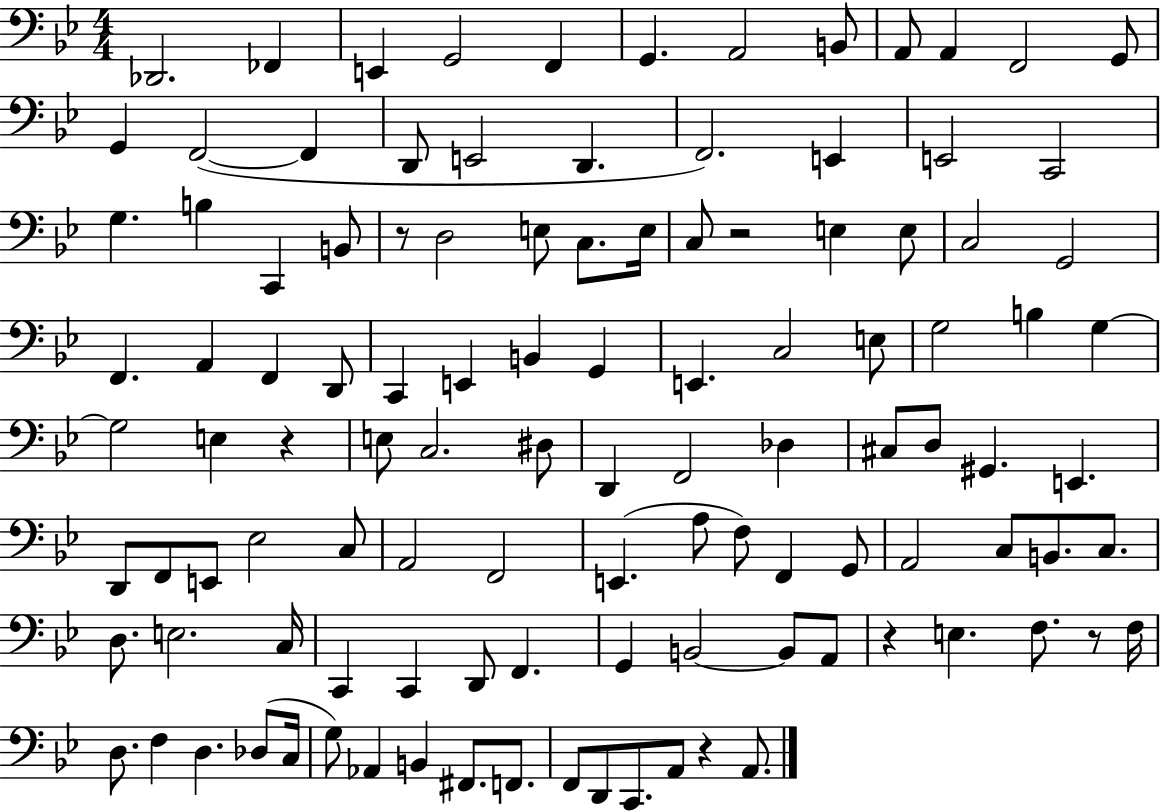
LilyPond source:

{
  \clef bass
  \numericTimeSignature
  \time 4/4
  \key bes \major
  des,2. fes,4 | e,4 g,2 f,4 | g,4. a,2 b,8 | a,8 a,4 f,2 g,8 | \break g,4 f,2~( f,4 | d,8 e,2 d,4. | f,2.) e,4 | e,2 c,2 | \break g4. b4 c,4 b,8 | r8 d2 e8 c8. e16 | c8 r2 e4 e8 | c2 g,2 | \break f,4. a,4 f,4 d,8 | c,4 e,4 b,4 g,4 | e,4. c2 e8 | g2 b4 g4~ | \break g2 e4 r4 | e8 c2. dis8 | d,4 f,2 des4 | cis8 d8 gis,4. e,4. | \break d,8 f,8 e,8 ees2 c8 | a,2 f,2 | e,4.( a8 f8) f,4 g,8 | a,2 c8 b,8. c8. | \break d8. e2. c16 | c,4 c,4 d,8 f,4. | g,4 b,2~ b,8 a,8 | r4 e4. f8. r8 f16 | \break d8. f4 d4. des8( c16 | g8) aes,4 b,4 fis,8. f,8. | f,8 d,8 c,8. a,8 r4 a,8. | \bar "|."
}